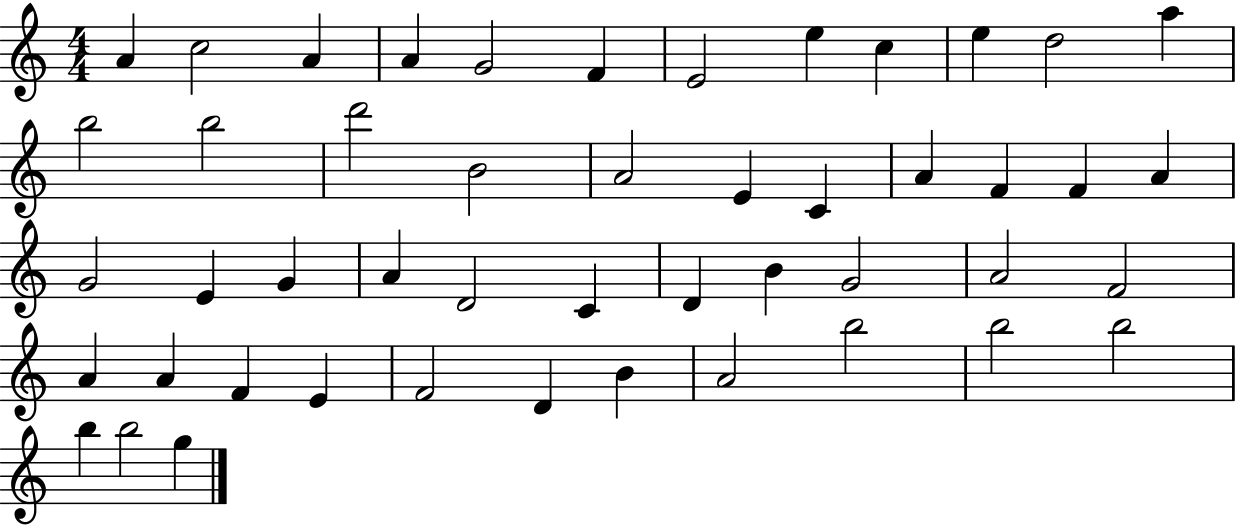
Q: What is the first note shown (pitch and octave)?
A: A4